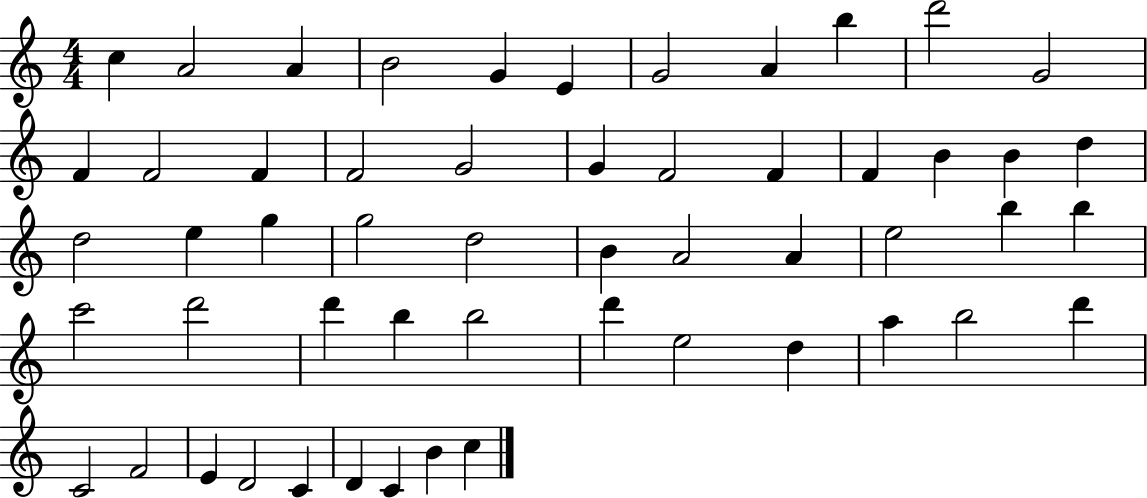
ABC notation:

X:1
T:
M:4/4
L:1/8
K:C
c2 A4 A2 | B4 G2 E2 | G4 A2 b2 | d'4 G4 |
F2 F4 F2 | F4 G4 | G2 F4 F2 | F2 B2 B2 d2 |
d4 e2 g2 | g4 d4 | B2 A4 A2 | e4 b2 b2 |
c'4 d'4 | d'2 b2 b4 | d'2 e4 d2 | a2 b4 d'2 |
C4 F4 | E2 D4 C2 | D2 C2 B2 c2 |]